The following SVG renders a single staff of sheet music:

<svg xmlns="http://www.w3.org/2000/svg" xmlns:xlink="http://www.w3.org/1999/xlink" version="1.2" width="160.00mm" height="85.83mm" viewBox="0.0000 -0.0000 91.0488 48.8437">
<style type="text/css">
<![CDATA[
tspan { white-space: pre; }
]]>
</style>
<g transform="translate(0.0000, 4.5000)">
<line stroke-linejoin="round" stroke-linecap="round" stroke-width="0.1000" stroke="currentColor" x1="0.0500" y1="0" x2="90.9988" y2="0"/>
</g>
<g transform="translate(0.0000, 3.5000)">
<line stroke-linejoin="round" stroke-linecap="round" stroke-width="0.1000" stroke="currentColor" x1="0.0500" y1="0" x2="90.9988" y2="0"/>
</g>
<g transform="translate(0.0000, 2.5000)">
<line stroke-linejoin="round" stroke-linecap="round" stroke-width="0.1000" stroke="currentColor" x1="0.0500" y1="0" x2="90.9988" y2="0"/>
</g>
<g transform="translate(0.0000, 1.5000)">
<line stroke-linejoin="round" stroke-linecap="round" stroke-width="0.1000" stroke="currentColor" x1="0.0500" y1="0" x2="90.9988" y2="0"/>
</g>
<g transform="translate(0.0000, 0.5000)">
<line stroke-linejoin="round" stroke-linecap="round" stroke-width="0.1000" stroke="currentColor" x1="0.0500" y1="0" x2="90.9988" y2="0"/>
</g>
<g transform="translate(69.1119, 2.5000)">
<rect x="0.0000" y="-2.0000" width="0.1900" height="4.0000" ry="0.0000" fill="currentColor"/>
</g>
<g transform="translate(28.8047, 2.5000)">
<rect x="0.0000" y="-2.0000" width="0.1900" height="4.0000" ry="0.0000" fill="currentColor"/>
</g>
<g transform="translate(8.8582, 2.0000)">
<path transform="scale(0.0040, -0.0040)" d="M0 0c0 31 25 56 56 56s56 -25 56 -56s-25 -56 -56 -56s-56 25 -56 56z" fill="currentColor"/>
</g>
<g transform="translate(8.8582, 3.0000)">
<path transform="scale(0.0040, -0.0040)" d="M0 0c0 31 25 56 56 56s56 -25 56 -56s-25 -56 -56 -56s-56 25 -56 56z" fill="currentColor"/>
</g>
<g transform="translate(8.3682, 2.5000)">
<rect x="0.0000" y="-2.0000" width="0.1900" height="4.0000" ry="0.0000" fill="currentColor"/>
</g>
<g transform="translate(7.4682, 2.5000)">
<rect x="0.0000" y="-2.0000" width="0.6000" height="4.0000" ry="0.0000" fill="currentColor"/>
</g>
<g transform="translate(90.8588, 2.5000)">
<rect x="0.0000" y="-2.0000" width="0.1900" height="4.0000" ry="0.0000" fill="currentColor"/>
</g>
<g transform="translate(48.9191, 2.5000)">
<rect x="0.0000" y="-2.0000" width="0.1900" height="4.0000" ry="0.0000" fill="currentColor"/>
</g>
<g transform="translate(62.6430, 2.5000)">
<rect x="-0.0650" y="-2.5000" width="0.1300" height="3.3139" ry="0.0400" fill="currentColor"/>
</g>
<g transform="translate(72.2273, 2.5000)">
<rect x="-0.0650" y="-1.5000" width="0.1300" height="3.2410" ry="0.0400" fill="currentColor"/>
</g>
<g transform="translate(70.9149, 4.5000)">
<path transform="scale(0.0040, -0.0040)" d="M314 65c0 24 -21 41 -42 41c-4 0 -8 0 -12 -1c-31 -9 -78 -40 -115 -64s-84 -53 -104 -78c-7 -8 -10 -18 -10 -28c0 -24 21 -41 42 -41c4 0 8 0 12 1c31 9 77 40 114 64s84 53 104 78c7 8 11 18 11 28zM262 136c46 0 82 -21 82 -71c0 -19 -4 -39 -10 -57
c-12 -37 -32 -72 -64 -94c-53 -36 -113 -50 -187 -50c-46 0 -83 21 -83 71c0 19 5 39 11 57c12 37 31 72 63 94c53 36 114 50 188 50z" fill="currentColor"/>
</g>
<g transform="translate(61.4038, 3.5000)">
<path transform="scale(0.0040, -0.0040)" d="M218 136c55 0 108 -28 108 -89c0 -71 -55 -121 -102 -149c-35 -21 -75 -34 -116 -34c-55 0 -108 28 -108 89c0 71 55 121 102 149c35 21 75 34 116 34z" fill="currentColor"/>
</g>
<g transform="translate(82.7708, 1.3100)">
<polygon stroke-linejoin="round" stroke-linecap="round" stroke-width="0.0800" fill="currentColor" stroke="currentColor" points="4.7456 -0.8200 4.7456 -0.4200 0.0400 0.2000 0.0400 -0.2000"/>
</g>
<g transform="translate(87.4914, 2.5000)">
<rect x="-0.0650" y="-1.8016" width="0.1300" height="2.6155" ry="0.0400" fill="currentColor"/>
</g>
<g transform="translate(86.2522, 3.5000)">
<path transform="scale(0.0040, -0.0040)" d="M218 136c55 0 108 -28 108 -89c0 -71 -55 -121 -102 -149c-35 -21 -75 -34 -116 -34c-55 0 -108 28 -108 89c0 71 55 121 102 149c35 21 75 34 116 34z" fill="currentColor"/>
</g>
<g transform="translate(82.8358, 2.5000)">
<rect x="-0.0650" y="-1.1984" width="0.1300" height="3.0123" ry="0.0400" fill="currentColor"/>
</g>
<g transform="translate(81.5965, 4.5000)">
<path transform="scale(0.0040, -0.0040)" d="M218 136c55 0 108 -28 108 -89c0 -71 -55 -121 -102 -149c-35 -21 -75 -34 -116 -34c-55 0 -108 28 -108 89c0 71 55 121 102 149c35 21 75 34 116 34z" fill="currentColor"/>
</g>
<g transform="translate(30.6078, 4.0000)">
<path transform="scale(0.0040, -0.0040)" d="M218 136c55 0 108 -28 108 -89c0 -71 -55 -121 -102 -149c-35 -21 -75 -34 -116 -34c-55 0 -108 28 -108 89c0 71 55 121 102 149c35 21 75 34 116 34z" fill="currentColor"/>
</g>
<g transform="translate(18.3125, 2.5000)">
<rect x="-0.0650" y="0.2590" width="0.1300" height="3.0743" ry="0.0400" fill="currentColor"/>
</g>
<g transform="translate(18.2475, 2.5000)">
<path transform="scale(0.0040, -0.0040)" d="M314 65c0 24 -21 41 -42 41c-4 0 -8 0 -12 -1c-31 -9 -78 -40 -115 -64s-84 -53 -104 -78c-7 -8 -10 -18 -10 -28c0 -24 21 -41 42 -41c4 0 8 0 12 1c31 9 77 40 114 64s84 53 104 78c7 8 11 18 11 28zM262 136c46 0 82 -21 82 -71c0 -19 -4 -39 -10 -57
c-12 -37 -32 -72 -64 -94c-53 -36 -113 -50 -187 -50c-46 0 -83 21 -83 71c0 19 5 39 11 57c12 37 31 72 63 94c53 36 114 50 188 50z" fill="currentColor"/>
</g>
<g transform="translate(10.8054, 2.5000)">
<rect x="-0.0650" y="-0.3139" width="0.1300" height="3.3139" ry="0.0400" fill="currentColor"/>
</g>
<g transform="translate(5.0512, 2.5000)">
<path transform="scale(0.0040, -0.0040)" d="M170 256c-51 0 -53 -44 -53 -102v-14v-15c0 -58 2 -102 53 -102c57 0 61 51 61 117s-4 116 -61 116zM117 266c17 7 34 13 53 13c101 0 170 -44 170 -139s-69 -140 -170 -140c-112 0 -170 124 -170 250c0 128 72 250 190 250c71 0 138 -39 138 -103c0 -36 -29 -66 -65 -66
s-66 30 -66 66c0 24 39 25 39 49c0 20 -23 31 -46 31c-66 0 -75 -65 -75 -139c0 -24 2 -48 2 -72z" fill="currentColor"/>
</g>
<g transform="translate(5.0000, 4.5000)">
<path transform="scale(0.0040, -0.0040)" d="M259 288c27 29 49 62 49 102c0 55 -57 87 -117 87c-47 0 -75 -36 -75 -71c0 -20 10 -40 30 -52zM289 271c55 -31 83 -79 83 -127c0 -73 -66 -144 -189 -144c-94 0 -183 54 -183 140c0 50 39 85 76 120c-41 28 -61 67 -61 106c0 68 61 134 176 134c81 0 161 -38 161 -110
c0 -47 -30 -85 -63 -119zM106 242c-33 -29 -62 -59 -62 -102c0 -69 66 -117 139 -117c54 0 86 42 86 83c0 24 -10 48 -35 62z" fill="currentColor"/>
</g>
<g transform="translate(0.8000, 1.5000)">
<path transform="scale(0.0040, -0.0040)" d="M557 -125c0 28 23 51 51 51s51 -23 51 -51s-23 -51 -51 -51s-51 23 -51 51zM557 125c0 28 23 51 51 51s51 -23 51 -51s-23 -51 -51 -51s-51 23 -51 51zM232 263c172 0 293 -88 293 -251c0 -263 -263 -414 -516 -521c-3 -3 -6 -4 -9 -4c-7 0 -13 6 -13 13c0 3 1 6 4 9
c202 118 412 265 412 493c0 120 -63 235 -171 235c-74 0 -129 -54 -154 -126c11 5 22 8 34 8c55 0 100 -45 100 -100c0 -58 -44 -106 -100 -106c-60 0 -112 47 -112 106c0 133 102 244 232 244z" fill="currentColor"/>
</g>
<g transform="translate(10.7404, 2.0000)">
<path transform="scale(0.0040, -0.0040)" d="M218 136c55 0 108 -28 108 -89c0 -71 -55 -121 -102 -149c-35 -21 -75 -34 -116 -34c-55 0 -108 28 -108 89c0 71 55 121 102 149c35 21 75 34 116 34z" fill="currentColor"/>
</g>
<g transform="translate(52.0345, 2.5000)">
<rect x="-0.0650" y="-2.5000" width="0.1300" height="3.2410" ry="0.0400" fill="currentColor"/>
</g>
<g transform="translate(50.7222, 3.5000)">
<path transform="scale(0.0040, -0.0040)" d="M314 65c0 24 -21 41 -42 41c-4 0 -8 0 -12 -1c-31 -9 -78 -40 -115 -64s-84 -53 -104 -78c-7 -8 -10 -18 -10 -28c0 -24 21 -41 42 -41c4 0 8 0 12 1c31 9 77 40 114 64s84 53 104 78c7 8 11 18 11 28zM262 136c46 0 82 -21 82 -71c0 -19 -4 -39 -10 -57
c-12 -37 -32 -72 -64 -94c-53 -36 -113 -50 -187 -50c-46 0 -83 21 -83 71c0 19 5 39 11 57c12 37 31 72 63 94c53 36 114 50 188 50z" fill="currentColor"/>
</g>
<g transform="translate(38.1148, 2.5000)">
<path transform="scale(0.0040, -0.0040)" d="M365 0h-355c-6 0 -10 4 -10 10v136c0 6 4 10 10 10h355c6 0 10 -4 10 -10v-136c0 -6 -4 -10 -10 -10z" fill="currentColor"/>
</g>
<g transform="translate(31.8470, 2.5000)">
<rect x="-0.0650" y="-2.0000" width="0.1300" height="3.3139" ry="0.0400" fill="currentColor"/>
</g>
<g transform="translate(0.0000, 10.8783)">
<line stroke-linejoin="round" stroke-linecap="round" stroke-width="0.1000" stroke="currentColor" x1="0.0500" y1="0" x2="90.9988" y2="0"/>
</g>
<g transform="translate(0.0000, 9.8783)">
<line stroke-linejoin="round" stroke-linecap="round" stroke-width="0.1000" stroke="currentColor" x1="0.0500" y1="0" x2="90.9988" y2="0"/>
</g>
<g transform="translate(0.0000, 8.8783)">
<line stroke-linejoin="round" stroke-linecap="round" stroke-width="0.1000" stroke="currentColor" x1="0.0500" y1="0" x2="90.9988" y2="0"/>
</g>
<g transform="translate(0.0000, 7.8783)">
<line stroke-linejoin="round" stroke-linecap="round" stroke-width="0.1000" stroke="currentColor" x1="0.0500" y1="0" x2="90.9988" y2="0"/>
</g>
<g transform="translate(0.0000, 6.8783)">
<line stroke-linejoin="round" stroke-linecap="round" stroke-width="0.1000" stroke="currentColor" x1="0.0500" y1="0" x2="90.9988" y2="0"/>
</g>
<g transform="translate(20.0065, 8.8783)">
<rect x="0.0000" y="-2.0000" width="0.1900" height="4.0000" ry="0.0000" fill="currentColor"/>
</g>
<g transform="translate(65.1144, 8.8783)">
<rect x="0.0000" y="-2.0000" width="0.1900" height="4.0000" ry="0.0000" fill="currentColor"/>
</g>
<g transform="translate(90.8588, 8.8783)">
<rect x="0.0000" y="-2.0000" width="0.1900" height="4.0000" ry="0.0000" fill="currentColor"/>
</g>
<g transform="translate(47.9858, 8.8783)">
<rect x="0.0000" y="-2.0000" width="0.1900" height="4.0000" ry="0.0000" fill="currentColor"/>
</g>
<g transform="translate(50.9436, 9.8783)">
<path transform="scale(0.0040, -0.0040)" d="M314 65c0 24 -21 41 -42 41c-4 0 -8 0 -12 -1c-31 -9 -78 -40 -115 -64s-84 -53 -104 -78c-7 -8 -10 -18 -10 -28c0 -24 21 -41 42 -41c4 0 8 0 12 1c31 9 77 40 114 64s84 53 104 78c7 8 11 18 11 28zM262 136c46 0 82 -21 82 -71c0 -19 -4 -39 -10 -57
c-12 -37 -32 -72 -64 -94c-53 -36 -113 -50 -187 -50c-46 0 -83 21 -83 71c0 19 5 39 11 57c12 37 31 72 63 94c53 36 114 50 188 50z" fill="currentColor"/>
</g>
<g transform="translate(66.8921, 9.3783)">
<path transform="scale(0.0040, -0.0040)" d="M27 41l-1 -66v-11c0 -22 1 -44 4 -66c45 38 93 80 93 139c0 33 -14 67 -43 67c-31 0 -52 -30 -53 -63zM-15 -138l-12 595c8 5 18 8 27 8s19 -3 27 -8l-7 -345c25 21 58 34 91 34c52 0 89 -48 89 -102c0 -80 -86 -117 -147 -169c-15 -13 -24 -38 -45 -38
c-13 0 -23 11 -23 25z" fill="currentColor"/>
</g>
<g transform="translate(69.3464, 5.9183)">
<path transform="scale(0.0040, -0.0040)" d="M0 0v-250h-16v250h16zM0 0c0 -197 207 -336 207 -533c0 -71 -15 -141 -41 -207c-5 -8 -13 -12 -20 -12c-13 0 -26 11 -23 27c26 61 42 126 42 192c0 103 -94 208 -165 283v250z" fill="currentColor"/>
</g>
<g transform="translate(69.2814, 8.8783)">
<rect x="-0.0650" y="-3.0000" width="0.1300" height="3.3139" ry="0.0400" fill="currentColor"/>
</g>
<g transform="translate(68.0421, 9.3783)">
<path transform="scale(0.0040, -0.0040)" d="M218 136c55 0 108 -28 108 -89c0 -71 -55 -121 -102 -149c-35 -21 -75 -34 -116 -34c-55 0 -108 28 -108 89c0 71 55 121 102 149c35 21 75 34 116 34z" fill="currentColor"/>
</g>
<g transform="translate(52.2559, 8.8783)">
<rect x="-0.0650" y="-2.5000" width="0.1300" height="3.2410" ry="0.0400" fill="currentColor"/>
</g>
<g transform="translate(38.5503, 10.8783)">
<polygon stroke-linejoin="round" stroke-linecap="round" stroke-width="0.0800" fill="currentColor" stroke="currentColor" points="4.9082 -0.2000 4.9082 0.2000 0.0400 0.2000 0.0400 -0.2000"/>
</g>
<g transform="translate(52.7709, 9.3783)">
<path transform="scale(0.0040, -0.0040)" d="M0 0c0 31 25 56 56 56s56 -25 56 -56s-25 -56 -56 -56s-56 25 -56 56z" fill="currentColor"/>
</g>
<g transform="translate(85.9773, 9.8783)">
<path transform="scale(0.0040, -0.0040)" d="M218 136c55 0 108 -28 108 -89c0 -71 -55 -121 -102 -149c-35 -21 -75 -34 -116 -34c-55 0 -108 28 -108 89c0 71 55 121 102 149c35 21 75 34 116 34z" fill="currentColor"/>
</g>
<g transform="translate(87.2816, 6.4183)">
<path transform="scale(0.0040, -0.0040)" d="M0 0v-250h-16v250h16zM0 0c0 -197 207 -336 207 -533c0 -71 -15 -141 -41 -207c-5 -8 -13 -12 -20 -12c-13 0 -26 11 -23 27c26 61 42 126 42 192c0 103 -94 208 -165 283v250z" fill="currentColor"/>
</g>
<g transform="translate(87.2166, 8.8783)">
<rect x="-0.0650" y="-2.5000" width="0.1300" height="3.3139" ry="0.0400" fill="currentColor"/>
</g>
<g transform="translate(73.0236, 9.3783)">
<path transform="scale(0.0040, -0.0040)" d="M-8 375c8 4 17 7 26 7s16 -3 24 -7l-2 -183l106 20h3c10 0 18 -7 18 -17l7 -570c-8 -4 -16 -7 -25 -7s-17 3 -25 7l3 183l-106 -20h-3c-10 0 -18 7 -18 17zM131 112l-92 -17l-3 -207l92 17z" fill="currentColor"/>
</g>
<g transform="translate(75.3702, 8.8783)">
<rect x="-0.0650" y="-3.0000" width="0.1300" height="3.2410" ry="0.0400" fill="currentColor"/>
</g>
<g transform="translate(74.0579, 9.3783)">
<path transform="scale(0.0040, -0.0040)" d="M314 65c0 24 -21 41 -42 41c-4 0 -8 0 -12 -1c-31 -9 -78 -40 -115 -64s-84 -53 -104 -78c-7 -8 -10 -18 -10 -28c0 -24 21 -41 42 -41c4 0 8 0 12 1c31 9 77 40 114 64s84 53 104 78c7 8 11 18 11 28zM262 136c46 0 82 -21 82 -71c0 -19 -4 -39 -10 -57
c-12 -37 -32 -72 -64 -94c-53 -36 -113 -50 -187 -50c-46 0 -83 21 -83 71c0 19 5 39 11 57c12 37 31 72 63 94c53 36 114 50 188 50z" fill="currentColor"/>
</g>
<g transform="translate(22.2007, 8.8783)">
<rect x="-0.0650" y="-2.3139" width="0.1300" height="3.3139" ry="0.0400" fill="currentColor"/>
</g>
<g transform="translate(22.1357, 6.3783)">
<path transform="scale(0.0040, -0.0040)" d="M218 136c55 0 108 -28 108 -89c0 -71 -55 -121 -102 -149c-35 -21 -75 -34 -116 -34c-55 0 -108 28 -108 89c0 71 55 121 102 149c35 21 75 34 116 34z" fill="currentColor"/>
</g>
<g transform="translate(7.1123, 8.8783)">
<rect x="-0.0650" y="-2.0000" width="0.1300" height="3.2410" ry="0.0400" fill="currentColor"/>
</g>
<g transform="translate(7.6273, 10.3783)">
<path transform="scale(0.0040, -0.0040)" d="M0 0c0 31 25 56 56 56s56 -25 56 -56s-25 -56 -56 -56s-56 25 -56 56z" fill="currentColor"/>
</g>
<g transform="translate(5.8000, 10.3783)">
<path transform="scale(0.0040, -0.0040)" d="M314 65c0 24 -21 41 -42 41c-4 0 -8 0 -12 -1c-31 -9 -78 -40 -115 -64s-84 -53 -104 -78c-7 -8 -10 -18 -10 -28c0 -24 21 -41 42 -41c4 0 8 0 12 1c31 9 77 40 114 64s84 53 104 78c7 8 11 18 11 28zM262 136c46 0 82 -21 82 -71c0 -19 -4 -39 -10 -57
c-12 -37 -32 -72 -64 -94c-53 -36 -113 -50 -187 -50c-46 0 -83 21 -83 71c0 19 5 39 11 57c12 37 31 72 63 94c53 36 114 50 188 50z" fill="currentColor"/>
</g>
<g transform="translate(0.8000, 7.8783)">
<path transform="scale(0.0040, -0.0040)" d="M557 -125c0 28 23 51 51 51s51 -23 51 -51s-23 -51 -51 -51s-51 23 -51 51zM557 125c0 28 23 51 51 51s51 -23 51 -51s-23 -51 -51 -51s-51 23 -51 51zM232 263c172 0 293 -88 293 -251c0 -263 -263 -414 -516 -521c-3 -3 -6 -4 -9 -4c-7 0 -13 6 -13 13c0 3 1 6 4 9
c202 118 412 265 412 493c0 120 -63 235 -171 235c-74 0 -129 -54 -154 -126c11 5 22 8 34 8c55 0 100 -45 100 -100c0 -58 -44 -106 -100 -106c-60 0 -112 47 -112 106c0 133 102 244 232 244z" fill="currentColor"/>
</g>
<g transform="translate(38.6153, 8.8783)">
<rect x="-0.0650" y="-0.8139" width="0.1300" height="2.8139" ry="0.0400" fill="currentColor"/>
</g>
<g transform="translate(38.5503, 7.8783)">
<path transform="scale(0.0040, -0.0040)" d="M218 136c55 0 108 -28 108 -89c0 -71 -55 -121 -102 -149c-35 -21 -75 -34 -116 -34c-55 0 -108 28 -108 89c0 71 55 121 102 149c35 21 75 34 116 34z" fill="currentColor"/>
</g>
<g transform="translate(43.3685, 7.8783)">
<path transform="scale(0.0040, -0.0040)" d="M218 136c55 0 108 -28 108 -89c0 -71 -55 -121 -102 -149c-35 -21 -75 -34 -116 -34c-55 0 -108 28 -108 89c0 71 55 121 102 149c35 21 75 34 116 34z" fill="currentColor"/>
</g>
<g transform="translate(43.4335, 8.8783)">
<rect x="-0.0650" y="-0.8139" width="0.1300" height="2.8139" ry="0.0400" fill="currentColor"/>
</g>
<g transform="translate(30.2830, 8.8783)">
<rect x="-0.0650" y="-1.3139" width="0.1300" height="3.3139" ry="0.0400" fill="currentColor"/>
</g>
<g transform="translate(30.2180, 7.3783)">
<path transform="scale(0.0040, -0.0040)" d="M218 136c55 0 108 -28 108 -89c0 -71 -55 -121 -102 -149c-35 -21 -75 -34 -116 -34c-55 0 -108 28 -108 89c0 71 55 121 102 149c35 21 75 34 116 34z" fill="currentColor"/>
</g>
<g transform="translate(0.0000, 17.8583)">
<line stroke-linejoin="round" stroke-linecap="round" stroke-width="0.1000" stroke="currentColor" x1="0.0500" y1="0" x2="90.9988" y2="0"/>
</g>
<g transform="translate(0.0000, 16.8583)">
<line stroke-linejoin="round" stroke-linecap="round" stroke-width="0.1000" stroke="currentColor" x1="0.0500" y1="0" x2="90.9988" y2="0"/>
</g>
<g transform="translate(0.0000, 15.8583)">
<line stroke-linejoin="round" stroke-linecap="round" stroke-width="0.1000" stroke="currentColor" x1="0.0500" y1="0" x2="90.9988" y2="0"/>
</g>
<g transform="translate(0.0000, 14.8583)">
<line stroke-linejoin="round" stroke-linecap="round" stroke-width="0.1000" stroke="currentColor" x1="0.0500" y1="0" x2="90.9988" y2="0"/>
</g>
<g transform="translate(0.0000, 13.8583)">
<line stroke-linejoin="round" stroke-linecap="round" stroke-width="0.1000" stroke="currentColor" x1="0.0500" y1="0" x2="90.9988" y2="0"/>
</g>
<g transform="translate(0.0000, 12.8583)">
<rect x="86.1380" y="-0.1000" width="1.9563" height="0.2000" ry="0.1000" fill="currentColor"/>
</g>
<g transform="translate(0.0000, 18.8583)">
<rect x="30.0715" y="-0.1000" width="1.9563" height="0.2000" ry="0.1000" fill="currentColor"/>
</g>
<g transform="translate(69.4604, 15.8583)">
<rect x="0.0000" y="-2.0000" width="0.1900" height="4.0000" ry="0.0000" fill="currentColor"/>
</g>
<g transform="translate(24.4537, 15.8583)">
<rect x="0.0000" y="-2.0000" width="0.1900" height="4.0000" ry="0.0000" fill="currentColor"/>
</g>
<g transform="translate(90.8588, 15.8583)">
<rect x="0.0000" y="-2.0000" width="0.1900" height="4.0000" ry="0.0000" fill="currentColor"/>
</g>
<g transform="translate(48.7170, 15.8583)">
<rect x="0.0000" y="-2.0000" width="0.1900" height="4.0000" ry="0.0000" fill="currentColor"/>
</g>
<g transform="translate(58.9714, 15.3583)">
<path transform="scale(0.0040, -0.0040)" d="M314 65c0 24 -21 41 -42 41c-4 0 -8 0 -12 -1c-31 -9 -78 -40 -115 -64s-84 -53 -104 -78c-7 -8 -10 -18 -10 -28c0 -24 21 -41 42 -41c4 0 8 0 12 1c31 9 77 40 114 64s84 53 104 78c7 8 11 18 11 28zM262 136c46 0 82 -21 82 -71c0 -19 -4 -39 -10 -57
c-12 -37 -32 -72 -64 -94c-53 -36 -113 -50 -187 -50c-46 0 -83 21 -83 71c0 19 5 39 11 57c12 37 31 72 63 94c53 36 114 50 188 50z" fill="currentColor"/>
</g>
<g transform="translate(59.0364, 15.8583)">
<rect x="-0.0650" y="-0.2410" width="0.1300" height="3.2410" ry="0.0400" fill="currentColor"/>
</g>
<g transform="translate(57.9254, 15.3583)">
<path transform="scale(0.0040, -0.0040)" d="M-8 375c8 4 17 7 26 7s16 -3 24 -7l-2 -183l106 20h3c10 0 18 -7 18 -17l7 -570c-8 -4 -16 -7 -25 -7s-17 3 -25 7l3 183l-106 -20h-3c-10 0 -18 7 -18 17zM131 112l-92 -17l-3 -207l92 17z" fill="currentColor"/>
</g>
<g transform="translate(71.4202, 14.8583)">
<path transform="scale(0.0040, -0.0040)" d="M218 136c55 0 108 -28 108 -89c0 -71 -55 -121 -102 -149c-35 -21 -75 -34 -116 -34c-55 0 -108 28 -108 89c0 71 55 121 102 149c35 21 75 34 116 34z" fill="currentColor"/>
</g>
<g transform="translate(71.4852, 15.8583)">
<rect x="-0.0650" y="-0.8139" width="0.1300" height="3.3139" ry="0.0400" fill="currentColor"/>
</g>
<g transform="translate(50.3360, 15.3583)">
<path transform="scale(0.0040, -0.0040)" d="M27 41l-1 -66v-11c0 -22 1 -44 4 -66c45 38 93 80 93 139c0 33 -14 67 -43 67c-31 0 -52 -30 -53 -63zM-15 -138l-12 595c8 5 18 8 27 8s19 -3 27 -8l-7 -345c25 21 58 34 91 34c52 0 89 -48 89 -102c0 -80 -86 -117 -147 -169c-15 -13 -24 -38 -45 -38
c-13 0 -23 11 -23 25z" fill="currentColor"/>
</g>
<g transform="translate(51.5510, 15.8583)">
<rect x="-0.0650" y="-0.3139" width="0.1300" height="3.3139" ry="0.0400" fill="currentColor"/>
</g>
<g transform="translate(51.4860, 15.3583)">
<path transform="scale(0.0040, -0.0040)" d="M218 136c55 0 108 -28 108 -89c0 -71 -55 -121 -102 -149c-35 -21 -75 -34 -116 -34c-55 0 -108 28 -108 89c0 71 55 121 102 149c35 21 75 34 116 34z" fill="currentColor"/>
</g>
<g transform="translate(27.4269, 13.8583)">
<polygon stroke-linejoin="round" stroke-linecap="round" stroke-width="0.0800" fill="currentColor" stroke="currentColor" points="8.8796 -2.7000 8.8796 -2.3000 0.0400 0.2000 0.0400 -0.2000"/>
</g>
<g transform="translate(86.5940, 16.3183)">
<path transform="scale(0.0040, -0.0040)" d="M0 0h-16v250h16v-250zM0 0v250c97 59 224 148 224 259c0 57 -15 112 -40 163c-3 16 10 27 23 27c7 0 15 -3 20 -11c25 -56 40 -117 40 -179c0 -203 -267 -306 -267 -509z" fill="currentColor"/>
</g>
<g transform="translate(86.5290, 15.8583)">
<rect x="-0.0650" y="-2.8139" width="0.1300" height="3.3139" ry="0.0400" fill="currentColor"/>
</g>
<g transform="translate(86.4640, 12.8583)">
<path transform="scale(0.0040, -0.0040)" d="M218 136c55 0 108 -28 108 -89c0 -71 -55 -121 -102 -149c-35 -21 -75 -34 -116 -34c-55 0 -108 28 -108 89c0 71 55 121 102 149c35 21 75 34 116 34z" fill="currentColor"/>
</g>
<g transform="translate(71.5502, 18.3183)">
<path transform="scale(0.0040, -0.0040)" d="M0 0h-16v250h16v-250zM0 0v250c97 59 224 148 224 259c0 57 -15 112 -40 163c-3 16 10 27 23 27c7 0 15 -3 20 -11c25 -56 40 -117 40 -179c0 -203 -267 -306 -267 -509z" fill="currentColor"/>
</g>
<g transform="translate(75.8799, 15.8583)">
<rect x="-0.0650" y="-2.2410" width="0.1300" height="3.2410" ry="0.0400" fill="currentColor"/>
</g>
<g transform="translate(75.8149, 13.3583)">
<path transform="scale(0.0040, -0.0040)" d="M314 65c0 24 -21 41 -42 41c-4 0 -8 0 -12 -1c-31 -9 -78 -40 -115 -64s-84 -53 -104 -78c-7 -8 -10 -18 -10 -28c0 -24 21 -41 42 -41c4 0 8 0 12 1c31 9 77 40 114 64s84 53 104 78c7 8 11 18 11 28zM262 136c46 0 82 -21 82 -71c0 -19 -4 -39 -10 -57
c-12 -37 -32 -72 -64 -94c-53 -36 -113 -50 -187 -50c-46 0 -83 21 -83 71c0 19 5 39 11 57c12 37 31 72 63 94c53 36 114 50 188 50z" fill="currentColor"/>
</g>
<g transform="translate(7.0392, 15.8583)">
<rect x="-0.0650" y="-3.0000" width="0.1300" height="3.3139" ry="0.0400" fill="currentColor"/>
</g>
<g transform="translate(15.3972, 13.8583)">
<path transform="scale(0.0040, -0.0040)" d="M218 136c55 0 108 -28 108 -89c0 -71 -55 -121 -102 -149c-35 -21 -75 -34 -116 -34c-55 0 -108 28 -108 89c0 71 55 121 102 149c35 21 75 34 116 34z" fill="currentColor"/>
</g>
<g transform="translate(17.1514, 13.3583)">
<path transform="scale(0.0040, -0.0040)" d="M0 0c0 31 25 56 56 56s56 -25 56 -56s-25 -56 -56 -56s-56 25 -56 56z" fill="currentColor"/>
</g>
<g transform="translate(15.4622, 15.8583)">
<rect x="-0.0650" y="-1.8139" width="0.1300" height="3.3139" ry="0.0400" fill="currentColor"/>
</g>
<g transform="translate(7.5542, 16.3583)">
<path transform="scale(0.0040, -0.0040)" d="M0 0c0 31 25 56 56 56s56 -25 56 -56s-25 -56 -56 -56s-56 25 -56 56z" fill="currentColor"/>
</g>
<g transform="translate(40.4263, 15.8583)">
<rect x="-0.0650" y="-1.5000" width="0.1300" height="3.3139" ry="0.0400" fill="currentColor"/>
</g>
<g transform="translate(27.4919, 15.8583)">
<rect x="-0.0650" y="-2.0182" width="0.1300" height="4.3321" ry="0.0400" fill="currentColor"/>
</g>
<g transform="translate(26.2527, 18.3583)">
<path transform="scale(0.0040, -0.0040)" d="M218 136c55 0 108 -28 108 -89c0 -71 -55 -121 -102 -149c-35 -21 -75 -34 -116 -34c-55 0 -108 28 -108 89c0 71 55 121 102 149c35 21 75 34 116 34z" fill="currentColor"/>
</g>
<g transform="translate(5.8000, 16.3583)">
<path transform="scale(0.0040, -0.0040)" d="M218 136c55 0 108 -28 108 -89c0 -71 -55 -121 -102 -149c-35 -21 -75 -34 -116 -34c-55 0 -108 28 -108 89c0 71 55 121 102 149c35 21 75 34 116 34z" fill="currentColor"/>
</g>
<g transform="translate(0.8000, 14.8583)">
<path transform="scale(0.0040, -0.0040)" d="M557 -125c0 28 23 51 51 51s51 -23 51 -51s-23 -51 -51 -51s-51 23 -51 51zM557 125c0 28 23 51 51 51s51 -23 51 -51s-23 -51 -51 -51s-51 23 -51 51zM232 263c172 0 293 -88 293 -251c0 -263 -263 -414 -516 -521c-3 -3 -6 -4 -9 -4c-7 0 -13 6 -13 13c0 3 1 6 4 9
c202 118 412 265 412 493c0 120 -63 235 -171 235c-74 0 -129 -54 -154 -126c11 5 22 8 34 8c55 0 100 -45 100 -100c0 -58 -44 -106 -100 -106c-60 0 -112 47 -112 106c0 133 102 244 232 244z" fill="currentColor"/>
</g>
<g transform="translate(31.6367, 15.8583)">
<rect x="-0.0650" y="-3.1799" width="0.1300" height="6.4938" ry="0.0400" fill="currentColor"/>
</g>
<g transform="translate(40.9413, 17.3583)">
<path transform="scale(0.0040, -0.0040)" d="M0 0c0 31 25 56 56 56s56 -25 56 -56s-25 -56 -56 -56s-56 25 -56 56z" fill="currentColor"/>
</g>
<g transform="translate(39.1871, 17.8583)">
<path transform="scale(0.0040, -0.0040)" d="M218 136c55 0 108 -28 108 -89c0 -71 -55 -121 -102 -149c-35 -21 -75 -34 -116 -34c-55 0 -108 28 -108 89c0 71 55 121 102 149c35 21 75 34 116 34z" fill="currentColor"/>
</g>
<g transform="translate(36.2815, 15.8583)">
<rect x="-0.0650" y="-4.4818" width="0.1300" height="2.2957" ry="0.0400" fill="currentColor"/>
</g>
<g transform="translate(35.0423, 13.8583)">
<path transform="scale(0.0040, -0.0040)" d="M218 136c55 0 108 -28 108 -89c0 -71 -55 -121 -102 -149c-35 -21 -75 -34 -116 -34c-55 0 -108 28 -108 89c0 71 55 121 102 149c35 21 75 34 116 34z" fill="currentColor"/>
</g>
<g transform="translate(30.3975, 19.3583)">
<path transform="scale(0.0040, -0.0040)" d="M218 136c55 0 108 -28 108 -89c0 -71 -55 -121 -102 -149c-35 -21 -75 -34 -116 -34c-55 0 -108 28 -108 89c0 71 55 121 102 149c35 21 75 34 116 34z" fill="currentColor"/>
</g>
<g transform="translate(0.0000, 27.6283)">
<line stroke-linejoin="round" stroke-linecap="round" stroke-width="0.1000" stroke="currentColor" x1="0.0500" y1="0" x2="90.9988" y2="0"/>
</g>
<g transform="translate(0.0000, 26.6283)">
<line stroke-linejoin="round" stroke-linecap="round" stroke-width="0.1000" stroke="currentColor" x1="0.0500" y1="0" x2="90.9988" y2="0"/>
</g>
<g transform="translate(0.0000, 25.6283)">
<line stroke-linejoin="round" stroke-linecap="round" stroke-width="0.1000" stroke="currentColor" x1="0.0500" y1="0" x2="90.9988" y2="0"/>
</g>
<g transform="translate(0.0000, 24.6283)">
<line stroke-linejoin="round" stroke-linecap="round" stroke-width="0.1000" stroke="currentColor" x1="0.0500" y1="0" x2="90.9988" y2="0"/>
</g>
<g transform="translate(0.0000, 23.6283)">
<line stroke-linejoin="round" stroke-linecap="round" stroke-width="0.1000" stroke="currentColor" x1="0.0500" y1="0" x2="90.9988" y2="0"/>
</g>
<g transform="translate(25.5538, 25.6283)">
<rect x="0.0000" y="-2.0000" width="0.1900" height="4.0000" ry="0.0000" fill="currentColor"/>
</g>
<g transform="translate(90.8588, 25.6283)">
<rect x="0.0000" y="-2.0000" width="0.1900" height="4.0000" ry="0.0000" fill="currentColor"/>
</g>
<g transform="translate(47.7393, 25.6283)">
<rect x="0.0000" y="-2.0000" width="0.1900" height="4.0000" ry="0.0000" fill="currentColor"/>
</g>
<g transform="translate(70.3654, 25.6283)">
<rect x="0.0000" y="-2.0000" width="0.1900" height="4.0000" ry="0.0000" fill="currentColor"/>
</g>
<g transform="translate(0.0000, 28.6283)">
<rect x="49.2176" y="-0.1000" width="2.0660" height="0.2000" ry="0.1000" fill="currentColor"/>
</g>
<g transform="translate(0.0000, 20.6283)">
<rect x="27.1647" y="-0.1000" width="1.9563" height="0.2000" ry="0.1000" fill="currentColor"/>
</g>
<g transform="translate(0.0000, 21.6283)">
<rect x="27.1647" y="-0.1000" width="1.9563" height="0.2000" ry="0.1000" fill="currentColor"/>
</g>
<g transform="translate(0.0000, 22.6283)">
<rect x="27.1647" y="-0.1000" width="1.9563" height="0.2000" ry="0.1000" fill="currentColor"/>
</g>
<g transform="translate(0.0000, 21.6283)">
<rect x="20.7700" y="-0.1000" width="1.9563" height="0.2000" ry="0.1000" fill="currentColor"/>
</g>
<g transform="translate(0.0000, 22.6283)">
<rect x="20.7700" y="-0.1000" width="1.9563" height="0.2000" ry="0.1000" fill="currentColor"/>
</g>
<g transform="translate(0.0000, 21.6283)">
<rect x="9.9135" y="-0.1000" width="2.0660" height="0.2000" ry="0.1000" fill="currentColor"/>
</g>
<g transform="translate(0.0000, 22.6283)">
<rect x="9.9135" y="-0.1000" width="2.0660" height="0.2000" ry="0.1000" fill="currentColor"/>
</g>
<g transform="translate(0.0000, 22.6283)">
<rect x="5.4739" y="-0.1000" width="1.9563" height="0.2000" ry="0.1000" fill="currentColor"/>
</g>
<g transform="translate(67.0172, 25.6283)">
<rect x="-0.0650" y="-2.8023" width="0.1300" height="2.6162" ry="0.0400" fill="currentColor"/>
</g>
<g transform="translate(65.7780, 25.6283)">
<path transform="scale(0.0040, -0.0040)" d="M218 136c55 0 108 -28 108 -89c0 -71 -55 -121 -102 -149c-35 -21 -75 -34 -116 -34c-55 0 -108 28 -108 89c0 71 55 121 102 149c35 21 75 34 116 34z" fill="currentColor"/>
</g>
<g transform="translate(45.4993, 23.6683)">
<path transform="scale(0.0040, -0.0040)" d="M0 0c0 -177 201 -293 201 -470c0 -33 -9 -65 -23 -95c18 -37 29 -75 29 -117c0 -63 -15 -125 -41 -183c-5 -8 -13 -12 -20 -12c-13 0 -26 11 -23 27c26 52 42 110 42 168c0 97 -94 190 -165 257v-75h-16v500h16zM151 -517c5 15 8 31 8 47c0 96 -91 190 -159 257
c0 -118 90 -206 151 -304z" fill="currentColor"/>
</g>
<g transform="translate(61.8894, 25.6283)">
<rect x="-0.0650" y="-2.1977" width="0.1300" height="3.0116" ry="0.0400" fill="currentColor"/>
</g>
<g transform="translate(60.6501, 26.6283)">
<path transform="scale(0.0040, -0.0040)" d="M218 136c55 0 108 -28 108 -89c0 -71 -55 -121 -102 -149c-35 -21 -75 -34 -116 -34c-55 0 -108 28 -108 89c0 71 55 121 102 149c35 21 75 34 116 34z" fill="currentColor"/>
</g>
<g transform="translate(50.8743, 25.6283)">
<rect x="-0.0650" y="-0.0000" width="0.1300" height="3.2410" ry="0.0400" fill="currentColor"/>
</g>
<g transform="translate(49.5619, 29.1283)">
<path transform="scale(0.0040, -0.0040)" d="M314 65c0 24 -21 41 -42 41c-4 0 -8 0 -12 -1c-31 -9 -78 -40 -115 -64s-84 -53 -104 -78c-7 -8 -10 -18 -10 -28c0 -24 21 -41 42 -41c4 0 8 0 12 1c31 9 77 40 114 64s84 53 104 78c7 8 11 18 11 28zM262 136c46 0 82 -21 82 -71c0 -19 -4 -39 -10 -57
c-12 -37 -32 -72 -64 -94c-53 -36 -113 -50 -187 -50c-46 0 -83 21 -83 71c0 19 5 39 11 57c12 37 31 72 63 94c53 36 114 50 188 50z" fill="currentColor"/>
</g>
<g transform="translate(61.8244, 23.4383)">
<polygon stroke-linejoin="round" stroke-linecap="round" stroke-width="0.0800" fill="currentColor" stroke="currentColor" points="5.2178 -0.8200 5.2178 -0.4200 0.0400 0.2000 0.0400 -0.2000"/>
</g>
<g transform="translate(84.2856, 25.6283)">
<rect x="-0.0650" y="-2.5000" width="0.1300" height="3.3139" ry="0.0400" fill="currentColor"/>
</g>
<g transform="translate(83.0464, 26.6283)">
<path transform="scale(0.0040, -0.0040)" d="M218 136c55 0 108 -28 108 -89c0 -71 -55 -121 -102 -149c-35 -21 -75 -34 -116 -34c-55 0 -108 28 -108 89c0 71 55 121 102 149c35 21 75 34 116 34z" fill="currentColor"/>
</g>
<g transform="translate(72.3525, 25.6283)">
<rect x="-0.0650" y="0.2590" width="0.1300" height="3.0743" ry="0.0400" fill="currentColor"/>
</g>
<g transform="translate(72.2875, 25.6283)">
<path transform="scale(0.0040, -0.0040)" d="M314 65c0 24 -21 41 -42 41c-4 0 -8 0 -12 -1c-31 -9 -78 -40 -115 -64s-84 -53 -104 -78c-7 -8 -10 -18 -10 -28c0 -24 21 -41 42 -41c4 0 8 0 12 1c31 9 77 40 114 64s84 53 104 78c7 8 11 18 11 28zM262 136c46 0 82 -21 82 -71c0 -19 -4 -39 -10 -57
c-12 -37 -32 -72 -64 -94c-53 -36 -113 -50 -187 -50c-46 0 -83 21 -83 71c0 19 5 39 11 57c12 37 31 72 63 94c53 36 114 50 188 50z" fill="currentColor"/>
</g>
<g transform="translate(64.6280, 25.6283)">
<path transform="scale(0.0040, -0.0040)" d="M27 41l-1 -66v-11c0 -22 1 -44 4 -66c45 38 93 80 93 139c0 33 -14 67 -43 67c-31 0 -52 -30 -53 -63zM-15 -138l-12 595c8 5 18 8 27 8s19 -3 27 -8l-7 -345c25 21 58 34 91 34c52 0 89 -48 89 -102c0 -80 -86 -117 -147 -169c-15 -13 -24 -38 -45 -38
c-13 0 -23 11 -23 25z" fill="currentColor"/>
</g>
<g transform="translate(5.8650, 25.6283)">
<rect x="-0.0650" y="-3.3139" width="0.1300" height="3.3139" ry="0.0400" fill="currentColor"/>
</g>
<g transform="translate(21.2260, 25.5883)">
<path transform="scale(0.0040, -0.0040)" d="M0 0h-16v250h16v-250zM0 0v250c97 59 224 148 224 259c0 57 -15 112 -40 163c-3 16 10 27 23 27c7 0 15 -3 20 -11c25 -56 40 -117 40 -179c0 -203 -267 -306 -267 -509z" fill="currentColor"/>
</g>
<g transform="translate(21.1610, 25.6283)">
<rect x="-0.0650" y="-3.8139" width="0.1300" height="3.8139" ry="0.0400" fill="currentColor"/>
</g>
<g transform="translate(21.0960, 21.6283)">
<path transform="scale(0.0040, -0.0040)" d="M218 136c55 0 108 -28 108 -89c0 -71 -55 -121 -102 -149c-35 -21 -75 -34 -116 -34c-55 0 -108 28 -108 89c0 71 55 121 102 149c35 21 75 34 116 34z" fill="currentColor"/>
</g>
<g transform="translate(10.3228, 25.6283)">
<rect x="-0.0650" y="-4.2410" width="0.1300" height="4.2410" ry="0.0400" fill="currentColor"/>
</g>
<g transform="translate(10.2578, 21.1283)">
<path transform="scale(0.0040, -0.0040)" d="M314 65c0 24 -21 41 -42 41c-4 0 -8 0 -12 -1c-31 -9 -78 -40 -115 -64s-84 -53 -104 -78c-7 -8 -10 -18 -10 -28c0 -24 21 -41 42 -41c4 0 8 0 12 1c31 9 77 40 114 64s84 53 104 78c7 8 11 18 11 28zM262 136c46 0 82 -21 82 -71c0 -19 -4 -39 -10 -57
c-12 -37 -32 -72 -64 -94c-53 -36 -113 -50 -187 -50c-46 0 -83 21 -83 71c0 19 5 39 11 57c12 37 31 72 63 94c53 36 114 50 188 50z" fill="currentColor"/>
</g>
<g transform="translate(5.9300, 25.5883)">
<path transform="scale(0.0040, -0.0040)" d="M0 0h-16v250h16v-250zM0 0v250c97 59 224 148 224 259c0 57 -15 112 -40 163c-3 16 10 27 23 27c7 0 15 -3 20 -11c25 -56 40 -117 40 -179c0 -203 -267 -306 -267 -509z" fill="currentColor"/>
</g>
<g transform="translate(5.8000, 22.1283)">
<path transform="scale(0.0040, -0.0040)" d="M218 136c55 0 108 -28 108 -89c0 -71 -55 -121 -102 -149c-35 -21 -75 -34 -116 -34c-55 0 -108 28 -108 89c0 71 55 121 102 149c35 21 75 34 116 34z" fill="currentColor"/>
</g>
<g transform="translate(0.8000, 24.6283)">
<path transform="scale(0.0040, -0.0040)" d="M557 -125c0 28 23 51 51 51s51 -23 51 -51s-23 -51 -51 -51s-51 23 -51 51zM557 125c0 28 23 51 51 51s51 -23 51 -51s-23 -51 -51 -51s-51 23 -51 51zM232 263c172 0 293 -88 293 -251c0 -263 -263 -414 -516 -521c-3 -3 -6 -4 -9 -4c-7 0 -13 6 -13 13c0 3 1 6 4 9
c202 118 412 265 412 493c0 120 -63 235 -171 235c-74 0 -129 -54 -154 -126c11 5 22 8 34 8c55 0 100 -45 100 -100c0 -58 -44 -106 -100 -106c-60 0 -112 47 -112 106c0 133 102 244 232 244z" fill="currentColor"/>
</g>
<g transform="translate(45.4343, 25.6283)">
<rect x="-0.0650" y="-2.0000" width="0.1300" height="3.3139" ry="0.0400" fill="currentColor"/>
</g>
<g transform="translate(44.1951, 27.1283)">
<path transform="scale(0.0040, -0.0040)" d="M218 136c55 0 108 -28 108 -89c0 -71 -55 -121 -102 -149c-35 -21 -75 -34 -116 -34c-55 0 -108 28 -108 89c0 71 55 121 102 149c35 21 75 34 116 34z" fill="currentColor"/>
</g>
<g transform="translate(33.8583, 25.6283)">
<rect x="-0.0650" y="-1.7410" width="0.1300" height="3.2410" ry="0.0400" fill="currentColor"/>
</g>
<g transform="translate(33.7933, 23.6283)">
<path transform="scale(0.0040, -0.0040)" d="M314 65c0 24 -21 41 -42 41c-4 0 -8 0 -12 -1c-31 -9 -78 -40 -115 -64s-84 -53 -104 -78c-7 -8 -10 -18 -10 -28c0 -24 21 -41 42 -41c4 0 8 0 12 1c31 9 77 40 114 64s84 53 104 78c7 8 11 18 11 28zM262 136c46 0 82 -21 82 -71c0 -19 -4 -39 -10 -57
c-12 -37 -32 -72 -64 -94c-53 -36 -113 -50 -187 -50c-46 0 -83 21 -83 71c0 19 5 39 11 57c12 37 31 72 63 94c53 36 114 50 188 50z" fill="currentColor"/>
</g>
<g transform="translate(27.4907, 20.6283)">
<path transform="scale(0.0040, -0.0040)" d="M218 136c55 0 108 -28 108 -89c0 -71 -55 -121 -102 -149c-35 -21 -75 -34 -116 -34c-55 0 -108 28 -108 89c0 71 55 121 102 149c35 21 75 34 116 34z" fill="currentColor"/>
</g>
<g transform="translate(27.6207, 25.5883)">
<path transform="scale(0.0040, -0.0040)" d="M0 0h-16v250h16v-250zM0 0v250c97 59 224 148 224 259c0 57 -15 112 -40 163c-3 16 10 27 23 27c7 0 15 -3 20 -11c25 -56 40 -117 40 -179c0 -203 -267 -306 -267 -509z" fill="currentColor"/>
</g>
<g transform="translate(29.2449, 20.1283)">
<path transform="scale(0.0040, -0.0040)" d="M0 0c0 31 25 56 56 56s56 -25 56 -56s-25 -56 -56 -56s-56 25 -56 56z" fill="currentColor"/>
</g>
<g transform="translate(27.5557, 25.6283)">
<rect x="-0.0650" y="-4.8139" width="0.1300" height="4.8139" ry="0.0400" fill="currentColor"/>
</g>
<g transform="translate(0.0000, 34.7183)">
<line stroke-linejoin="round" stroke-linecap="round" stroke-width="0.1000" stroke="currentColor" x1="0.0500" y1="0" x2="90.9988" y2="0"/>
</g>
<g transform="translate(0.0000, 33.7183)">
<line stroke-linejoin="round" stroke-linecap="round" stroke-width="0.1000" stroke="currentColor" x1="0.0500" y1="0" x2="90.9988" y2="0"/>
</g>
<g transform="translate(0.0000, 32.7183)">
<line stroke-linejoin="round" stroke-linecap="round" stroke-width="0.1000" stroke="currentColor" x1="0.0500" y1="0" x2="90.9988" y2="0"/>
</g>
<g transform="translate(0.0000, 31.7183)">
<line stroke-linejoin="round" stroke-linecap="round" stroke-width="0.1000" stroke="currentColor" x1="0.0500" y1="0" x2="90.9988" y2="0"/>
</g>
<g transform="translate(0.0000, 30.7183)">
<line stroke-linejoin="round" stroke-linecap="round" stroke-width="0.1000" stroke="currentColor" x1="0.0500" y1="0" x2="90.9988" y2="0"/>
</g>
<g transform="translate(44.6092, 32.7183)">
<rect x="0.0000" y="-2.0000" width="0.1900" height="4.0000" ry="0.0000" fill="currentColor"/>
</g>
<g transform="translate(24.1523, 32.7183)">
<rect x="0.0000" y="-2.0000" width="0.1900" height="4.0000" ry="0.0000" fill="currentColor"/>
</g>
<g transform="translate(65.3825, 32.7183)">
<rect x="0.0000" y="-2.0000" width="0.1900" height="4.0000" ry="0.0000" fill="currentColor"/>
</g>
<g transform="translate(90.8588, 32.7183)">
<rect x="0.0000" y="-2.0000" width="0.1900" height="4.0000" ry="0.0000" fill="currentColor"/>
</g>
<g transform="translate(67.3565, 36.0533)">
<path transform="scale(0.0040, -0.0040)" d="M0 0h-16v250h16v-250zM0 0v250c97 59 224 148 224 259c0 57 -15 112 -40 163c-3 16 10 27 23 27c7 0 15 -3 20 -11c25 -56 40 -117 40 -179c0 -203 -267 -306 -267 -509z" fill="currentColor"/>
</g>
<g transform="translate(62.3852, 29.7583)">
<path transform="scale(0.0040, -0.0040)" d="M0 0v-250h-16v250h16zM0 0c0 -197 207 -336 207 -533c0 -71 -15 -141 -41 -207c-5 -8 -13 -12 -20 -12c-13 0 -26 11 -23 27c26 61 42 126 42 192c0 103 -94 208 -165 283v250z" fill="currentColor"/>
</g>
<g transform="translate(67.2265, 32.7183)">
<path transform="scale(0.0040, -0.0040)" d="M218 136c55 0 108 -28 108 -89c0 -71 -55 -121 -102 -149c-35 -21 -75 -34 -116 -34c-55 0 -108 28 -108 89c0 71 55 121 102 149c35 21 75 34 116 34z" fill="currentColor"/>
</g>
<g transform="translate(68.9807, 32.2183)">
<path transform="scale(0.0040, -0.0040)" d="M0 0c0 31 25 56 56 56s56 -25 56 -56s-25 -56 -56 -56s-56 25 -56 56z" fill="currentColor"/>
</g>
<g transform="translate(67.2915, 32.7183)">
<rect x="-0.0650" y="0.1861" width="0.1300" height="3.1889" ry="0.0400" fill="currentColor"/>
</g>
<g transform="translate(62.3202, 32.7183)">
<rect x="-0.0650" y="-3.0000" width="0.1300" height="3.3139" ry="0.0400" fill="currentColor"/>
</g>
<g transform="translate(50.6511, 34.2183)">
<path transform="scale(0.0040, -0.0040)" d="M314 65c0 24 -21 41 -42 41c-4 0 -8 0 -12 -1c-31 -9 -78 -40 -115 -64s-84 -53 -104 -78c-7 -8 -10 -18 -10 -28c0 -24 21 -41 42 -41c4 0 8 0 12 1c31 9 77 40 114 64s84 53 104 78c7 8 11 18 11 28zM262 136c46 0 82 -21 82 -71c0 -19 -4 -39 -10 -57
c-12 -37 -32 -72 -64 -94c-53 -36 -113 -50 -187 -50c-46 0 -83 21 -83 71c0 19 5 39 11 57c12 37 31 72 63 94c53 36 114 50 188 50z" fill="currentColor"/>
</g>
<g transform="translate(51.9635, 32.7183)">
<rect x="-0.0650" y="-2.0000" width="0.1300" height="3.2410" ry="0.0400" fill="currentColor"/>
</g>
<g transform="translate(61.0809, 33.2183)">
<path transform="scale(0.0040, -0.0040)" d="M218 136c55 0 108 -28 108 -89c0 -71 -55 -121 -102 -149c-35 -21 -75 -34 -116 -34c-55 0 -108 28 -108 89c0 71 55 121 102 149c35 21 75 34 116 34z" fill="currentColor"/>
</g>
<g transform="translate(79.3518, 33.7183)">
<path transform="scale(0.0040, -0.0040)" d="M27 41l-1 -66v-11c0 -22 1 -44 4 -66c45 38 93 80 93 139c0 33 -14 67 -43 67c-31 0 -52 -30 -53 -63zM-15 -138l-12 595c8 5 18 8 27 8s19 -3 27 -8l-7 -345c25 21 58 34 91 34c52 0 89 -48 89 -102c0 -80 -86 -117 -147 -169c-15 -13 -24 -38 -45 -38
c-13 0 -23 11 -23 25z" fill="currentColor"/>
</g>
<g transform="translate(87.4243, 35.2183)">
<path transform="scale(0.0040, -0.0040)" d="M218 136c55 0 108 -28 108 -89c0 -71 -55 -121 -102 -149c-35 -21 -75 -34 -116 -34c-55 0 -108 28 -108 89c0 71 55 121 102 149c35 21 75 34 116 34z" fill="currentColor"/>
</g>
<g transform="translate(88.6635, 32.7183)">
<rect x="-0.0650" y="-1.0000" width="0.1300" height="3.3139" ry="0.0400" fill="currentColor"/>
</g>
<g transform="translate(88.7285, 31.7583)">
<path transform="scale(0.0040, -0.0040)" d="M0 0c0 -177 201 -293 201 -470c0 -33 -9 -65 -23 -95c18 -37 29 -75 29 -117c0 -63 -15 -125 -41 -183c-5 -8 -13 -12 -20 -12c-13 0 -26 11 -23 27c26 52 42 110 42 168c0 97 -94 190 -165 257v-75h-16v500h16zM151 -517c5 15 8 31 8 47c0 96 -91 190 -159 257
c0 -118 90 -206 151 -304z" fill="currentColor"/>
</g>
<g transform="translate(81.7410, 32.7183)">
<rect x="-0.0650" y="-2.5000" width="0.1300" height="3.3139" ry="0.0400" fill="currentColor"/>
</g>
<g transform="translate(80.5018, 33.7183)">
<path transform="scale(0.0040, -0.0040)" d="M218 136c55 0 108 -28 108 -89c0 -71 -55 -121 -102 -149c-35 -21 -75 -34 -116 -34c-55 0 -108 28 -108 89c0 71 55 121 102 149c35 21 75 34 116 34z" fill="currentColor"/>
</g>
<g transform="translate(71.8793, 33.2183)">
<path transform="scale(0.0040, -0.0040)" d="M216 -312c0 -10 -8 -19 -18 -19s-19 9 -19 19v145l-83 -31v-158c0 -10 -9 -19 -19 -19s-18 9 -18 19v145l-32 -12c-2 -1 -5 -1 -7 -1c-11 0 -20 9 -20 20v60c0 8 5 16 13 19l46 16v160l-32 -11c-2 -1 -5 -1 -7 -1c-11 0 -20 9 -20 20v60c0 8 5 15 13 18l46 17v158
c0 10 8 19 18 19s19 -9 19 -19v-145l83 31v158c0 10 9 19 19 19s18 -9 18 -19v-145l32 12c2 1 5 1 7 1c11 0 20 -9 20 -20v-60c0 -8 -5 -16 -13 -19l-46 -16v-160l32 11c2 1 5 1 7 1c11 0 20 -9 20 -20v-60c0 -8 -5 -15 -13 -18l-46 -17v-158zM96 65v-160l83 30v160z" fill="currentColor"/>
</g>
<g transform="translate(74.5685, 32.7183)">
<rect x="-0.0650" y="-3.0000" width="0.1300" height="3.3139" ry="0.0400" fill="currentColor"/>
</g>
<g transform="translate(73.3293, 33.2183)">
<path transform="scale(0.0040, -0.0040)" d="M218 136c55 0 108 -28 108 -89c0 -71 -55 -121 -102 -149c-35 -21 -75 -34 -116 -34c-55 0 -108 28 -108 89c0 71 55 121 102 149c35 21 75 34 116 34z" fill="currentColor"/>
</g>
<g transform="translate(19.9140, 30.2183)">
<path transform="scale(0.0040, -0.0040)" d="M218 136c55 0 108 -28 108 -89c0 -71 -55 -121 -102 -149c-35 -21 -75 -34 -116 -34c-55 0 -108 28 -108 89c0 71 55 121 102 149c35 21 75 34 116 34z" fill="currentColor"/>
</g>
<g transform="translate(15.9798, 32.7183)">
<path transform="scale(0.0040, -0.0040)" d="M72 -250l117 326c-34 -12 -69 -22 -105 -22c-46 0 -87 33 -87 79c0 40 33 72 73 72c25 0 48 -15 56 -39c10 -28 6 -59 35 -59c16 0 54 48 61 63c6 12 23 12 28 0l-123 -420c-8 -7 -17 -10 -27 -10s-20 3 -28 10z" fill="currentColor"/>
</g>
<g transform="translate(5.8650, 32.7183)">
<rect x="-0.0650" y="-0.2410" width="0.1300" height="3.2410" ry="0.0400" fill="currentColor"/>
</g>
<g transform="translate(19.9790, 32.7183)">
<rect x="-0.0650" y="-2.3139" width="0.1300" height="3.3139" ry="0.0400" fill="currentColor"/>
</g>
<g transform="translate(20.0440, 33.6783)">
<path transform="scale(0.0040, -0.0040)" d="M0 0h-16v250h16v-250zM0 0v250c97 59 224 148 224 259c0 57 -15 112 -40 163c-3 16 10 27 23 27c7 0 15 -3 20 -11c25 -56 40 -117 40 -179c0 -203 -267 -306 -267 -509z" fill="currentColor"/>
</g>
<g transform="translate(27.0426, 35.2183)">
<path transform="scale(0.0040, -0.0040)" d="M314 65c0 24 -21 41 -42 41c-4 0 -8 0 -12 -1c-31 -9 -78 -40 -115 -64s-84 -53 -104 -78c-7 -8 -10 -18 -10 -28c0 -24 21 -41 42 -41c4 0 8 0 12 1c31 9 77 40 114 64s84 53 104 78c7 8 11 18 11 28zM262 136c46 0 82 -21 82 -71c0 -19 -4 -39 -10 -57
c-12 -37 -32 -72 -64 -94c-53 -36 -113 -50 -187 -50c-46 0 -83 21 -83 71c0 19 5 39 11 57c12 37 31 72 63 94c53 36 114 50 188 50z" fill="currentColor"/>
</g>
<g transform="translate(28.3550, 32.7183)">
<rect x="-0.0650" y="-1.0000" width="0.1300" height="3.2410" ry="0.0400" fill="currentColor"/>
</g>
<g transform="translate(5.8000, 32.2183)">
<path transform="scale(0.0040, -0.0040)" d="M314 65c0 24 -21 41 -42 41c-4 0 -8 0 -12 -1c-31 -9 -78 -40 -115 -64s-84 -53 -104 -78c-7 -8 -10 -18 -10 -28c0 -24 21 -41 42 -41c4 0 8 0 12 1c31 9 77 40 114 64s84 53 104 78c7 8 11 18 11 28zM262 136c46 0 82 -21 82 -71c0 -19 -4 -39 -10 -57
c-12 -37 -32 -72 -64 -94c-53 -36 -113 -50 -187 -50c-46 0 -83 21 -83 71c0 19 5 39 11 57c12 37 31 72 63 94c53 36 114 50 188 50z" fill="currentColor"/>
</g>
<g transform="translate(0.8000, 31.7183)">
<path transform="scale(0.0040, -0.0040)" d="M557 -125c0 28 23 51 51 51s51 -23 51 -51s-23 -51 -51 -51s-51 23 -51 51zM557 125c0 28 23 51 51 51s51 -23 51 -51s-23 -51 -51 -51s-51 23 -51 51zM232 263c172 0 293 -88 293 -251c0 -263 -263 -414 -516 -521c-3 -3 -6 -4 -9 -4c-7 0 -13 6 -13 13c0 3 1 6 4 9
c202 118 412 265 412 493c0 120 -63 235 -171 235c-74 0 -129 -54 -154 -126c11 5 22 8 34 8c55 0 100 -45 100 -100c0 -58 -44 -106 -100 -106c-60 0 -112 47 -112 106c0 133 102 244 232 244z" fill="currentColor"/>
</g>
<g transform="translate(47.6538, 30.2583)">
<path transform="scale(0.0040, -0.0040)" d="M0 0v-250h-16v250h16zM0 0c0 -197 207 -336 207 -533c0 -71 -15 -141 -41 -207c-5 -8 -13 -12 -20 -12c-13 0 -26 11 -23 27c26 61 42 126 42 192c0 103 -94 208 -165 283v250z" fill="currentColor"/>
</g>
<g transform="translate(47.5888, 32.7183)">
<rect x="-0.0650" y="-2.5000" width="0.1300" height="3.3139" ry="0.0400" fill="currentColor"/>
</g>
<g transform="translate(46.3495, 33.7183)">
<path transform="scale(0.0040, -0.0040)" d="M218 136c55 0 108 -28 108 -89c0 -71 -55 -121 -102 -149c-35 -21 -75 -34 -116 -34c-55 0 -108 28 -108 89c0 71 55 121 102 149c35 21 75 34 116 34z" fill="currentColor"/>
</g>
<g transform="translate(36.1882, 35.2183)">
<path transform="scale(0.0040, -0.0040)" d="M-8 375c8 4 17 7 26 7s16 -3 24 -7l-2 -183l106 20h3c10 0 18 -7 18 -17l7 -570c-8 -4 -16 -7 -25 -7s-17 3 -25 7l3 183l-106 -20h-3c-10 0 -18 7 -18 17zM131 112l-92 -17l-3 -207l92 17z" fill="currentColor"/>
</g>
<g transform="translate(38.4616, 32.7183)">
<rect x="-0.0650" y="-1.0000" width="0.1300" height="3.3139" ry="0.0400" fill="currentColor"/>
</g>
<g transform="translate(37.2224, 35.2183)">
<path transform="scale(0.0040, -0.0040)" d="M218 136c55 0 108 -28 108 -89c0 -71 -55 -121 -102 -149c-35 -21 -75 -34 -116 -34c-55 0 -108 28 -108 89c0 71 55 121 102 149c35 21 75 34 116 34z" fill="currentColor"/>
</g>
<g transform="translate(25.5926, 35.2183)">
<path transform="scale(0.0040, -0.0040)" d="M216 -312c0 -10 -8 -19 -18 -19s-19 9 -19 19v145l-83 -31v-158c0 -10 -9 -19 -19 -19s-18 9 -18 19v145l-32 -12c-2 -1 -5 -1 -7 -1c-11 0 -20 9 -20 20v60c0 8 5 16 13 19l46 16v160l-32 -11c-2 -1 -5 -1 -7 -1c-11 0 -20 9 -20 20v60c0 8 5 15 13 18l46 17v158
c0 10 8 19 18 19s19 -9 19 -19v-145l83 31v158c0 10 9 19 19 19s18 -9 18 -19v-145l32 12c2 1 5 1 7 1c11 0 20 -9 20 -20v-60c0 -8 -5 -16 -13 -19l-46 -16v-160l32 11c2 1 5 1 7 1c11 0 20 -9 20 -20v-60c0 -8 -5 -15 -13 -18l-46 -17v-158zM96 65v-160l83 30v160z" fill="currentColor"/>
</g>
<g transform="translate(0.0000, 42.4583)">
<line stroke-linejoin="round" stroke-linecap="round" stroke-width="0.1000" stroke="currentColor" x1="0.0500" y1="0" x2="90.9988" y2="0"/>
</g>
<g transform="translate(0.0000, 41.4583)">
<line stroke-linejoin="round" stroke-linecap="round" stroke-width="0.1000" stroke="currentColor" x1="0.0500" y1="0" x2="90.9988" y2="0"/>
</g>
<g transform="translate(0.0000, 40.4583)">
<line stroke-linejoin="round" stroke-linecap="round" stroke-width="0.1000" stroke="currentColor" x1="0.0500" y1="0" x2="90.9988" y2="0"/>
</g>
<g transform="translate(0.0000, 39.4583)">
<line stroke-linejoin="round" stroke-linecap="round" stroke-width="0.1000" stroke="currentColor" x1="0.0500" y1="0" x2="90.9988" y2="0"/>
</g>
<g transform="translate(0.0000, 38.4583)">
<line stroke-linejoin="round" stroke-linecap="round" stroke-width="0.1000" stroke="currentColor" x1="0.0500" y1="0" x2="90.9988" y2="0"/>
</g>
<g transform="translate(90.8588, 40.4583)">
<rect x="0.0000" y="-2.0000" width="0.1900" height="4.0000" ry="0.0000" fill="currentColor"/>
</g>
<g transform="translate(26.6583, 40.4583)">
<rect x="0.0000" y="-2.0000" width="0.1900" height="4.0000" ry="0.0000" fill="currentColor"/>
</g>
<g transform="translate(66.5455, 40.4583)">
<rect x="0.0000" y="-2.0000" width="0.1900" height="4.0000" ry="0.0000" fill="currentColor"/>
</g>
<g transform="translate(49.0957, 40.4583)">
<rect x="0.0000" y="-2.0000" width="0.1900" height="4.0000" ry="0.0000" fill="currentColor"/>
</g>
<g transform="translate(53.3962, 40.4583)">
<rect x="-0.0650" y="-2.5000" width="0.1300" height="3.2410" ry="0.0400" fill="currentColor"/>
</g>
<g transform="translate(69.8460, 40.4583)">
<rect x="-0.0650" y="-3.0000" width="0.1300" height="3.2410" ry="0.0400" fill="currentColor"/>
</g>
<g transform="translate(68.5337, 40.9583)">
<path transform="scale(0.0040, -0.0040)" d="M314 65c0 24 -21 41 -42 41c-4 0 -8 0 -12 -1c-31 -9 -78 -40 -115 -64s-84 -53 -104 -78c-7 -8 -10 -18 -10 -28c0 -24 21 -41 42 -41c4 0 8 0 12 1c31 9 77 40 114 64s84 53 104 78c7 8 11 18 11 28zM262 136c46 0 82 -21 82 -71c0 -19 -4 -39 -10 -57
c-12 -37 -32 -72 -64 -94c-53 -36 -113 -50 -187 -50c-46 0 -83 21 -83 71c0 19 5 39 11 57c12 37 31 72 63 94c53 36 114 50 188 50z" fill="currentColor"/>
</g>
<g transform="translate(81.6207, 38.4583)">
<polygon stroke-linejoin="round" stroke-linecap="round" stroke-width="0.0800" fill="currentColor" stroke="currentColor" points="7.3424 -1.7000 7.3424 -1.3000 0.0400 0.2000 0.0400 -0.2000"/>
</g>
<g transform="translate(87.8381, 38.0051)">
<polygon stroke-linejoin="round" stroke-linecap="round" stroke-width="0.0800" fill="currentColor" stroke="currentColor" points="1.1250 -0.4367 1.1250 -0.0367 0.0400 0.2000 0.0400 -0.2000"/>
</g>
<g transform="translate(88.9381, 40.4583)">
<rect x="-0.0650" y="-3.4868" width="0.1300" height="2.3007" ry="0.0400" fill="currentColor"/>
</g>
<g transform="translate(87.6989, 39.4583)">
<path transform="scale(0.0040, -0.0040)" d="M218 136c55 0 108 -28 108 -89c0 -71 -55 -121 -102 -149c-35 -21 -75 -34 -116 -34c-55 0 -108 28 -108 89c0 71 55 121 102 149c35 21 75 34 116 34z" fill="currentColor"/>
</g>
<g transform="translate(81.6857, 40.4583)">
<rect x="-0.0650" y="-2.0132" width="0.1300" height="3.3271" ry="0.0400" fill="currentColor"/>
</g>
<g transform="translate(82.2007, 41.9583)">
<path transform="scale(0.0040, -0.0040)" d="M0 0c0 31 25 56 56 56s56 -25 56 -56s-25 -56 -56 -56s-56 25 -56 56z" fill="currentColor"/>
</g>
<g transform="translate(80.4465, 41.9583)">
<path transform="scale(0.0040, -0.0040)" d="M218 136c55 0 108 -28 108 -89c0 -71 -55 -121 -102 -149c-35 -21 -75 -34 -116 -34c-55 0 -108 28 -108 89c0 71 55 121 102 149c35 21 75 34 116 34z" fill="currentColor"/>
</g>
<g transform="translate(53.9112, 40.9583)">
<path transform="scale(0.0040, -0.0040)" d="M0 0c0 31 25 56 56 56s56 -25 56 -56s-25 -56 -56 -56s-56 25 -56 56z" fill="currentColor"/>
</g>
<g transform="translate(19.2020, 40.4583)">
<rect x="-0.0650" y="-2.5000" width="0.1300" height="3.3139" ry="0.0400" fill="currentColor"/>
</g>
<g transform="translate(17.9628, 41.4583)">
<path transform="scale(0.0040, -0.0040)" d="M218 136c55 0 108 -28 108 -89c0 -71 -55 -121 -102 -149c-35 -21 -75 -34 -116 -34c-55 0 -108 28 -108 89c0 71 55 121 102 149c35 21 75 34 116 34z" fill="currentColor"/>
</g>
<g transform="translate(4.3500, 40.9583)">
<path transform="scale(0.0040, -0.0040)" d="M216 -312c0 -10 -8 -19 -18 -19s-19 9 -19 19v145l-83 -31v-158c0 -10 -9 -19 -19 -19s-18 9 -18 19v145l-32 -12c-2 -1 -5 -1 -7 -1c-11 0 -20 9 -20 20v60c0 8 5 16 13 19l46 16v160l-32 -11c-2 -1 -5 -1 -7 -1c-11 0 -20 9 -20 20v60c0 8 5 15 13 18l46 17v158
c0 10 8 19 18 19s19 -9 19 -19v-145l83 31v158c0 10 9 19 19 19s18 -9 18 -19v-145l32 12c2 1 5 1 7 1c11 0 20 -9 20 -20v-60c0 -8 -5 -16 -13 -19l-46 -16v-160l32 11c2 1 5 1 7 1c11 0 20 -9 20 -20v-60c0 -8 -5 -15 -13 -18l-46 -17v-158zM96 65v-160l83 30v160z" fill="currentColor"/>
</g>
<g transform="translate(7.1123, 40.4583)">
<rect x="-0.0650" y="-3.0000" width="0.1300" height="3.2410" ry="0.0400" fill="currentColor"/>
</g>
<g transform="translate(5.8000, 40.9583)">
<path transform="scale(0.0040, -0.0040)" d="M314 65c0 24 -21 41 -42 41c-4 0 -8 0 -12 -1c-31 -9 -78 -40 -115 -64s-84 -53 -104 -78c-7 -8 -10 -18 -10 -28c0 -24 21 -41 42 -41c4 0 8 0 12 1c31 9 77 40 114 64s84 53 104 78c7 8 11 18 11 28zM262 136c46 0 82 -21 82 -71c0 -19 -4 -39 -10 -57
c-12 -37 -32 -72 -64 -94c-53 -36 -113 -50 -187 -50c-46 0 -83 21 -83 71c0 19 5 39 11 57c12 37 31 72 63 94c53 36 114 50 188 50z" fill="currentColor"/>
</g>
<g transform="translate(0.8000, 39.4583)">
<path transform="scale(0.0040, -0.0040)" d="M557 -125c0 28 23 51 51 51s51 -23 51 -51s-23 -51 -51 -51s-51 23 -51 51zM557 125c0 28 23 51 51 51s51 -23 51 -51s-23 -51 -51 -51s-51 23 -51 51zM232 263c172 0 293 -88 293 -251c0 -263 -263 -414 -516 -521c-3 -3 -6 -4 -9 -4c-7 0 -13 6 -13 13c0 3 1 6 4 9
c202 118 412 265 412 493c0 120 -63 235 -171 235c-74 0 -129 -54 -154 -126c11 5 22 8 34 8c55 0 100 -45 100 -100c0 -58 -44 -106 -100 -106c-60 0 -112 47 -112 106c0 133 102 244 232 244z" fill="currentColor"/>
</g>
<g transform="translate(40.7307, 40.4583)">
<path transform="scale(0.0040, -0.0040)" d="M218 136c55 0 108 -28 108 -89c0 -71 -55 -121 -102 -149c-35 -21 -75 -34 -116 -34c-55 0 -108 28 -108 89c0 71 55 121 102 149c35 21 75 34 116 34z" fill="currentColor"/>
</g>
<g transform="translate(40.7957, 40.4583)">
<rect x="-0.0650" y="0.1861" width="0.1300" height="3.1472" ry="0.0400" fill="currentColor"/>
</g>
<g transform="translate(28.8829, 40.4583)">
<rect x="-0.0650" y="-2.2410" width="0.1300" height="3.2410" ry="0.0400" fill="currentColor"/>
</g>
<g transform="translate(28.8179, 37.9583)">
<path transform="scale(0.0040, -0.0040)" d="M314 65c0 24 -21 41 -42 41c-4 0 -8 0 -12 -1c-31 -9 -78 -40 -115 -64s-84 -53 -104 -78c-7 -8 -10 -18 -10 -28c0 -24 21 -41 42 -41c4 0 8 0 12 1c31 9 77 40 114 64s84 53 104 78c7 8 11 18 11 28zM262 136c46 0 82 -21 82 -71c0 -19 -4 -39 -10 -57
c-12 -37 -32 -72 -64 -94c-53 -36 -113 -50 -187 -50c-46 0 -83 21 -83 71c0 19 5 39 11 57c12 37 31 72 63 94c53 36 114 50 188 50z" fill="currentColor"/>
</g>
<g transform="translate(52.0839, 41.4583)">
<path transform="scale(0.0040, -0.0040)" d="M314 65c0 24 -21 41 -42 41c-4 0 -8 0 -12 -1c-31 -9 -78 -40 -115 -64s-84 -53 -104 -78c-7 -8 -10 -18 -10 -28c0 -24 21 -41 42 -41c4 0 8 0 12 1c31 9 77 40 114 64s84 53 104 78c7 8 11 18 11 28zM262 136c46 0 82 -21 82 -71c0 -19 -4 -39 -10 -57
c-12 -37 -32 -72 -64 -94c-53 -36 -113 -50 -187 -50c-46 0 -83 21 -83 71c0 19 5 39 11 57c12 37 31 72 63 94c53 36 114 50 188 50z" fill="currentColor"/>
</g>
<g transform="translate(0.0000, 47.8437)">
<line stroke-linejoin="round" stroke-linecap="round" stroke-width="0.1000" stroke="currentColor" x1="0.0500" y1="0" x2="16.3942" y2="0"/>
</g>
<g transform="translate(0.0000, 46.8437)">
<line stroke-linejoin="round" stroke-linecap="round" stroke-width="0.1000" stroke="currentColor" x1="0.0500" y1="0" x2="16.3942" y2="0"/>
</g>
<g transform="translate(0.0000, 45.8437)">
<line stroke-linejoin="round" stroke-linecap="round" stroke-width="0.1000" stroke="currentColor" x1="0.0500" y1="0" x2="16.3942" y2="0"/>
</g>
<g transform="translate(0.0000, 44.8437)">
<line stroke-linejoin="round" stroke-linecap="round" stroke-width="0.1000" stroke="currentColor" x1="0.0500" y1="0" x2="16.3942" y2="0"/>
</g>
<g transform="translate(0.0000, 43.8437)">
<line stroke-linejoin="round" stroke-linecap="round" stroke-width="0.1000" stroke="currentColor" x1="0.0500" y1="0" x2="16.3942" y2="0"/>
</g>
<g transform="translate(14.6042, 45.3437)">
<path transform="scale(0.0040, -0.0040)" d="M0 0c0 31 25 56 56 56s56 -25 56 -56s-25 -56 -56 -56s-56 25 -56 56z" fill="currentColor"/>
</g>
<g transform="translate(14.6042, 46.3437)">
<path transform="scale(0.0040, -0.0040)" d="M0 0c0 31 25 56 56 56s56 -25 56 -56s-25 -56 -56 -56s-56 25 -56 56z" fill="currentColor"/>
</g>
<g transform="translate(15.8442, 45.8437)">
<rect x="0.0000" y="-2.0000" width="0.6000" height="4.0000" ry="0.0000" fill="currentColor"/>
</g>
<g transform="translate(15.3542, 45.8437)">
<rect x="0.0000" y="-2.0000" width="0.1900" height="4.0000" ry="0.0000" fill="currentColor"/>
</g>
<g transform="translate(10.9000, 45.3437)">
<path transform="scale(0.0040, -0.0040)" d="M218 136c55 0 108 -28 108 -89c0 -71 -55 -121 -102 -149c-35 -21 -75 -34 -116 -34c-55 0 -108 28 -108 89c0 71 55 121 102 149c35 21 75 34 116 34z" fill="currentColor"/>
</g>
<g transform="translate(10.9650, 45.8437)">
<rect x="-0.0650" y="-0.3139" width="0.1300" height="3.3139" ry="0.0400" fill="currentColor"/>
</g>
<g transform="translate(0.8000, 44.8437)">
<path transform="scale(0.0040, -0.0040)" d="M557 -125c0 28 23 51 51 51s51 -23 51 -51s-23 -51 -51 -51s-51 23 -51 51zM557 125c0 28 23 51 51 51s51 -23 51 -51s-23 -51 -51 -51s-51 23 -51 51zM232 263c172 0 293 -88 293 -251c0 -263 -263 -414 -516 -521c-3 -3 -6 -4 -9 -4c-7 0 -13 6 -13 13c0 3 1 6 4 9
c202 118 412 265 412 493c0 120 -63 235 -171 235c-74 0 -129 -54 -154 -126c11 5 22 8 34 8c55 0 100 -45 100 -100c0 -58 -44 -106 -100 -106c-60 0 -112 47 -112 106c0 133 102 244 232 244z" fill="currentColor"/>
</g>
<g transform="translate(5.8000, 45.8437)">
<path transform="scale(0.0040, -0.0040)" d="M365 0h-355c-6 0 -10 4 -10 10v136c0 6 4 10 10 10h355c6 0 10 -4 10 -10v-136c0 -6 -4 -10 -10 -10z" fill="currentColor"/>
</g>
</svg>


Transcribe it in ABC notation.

X:1
T:
M:6/8
L:1/8
K:C clef=bass
|: E,2 D,4 | A,,2 z4 | B,,4 B,,2 | G,,4 G,, B,, |
A,,6 | B,2 G,2 F, F, | B,,6 | _C, =C,4 B,, |
C,3 A,3 | F,, D,, A, G,,3 | _E,2 =E,4 | F, B,4 C |
D F4 E | G3/2 A,4 A,,/2 | D,,4 B,, _D, | D,4 B,,2 |
E,4 z B, | ^F,,4 =F,,2 | B,, A,,4 C, | D,3/2 ^C,2 _B,,2 F,,/2 |
^C,4 B,,2 | B,4 D,2 | B,,6 | C,4 A,,3/2 F,/2 |
z4 E,2 :|